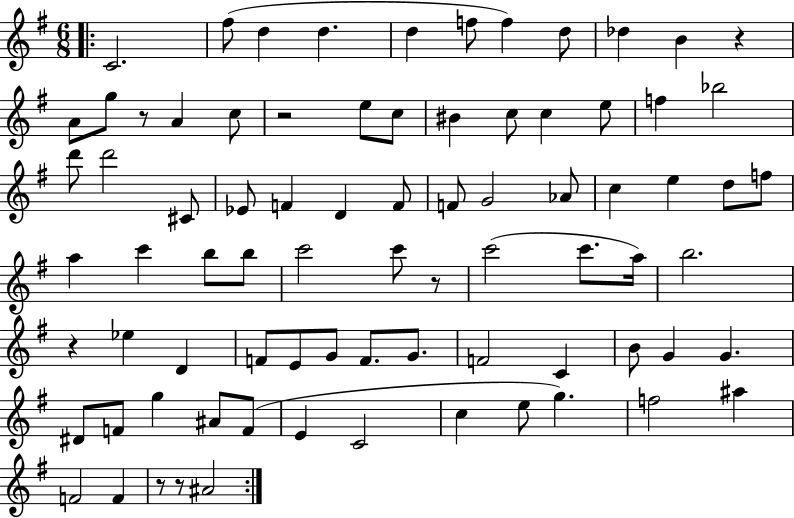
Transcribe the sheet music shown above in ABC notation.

X:1
T:
M:6/8
L:1/8
K:G
|: C6 | (f d2 d3 | d2 =f =f2) d | _d2 B2 z2 |
A g z A2 c | z4 e c | ^B2 c c2 e | =f2 _b4 |
d' d'4 ^C | _E =F2 D2 =F | =F G4 _A | c2 e2 d =f |
a2 c'2 b b | c'4 c' z | (c'4 c'3/2 a/2) | b6 |
z2 _e2 D2 | =F E G =F3/2 G3/2 | =F4 C2 | B G2 G3 |
^D =F g2 ^A (=F | E2 C4 | c2 e g3) | =f4 ^a2 |
=F4 =F2 | z z ^A4 :|